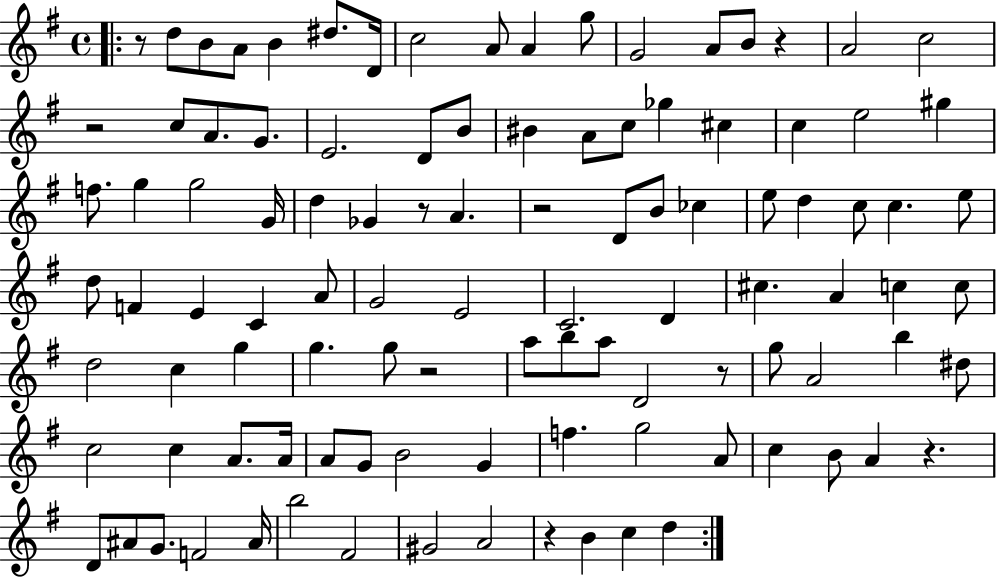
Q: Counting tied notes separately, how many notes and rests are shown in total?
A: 105